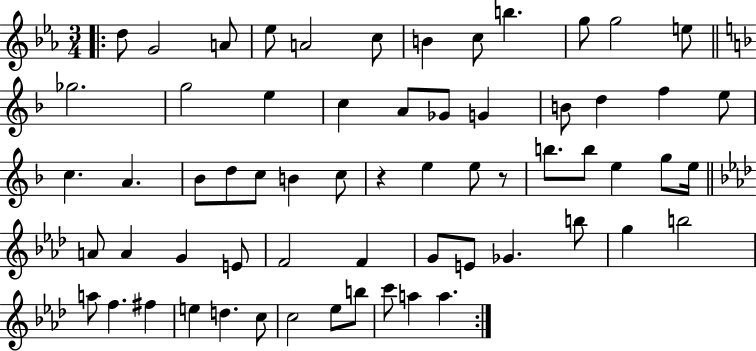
{
  \clef treble
  \numericTimeSignature
  \time 3/4
  \key ees \major
  \repeat volta 2 { \bar ".|:" d''8 g'2 a'8 | ees''8 a'2 c''8 | b'4 c''8 b''4. | g''8 g''2 e''8 | \break \bar "||" \break \key f \major ges''2. | g''2 e''4 | c''4 a'8 ges'8 g'4 | b'8 d''4 f''4 e''8 | \break c''4. a'4. | bes'8 d''8 c''8 b'4 c''8 | r4 e''4 e''8 r8 | b''8. b''8 e''4 g''8 e''16 | \break \bar "||" \break \key aes \major a'8 a'4 g'4 e'8 | f'2 f'4 | g'8 e'8 ges'4. b''8 | g''4 b''2 | \break a''8 f''4. fis''4 | e''4 d''4. c''8 | c''2 ees''8 b''8 | c'''8 a''4 a''4. | \break }
}